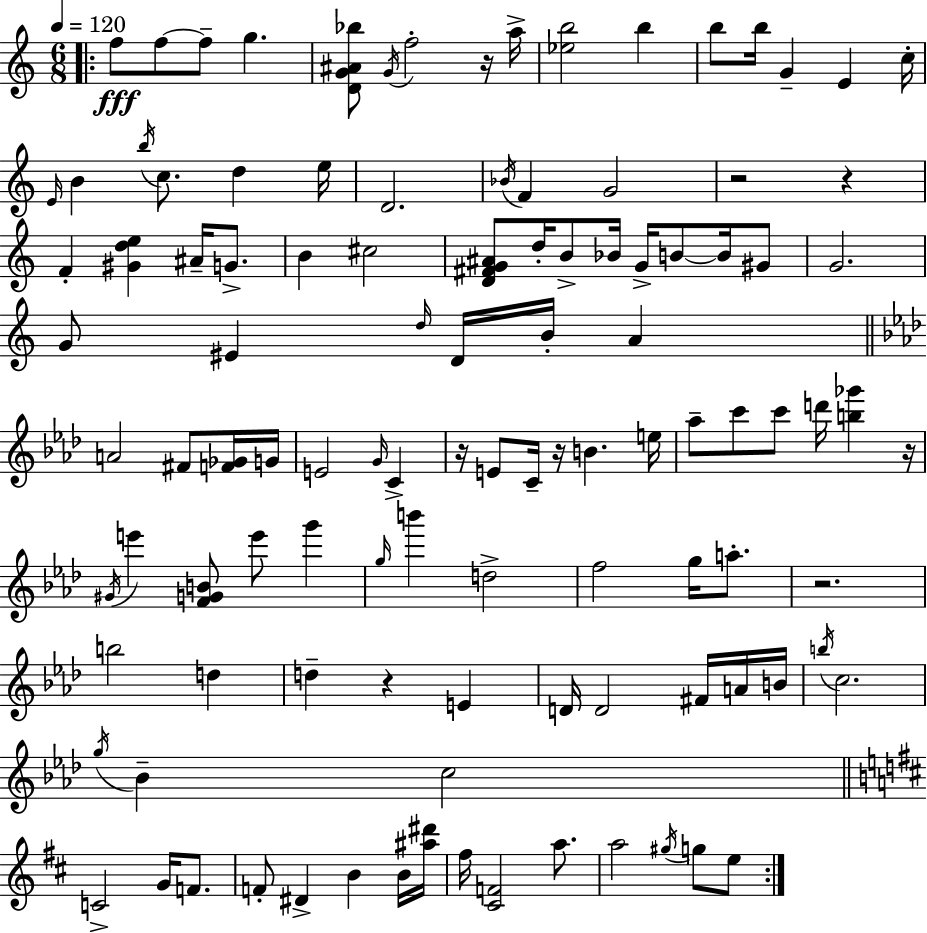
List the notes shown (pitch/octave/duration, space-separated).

F5/e F5/e F5/e G5/q. [D4,G4,A#4,Bb5]/e {G4/s} F5/h R/s A5/s [Eb5,B5]/h B5/q B5/e B5/s G4/q E4/q C5/s {E4/s} B4/q {B5/s} C5/e. D5/q E5/s D4/h. {Bb4/s} F4/q G4/h R/h R/q F4/q [G#4,D5,E5]/q A#4/s G4/e. B4/q C#5/h [D4,F#4,G4,A#4]/e D5/s B4/e Bb4/s G4/s B4/e B4/s G#4/e G4/h. G4/e E#4/q {D5/s} D4/s B4/s A4/q A4/h F#4/e [F4,Gb4]/s G4/s E4/h {G4/s} C4/q R/s E4/e C4/s R/s B4/q. E5/s Ab5/e C6/e C6/e D6/s [B5,Gb6]/q R/s {G#4/s} E6/q [F4,G4,B4]/e E6/e G6/q {G5/s} B6/q D5/h F5/h G5/s A5/e. R/h. B5/h D5/q D5/q R/q E4/q D4/s D4/h F#4/s A4/s B4/s {B5/s} C5/h. {G5/s} Bb4/q C5/h C4/h G4/s F4/e. F4/e D#4/q B4/q B4/s [A#5,D#6]/s F#5/s [C#4,F4]/h A5/e. A5/h {G#5/s} G5/e E5/e